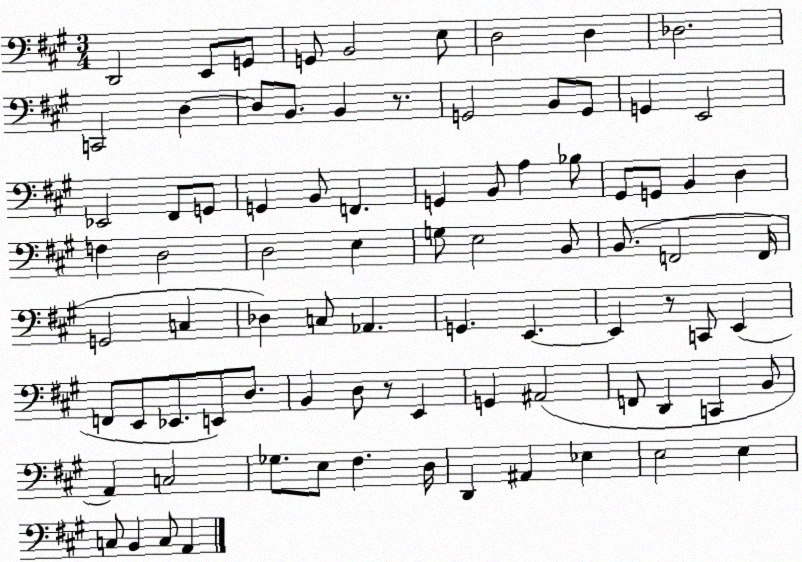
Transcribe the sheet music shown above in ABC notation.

X:1
T:
M:3/4
L:1/8
K:A clef=bass
D,,4 E,, =G,, | =G,, B,,4 E, | D,4 D,2 | _D,6 |
=C,,4 D,2- | D, B,,3/2 B,,2 z3/2 | =G,,4 B,, =G,, | =G,,2 E,,4 |
_E,,4 F,, =G,, | =G,,2 B,, =F,,3 | =G,,2 B,, A,2 _B, | G,, =G,, B,,2 D,2 |
=F,2 D,4 | D,4 E,2 | =G, E,4 B,, | (B,,3/2 =F,,4 =F,,/2 |
=G,,4 =C,2 | _D,2) =C, _A,,3 | =G,,3 E,,3- | E,,2 z =C,, (E,,2 |
=F,, E,, _E,,3/2 =E,,) D,3/2 | B,,2 D, z E,,2 | =G,,2 (^A,,4 | =F,, D,,2 =C,,2 B,, |
A,,2) =C,4 | _G,3/2 E, F,3 D,/2 | D,,2 ^A,,2 _E,2 | E,4 E,2 |
=C, B,,2 =C, A,,2 |]